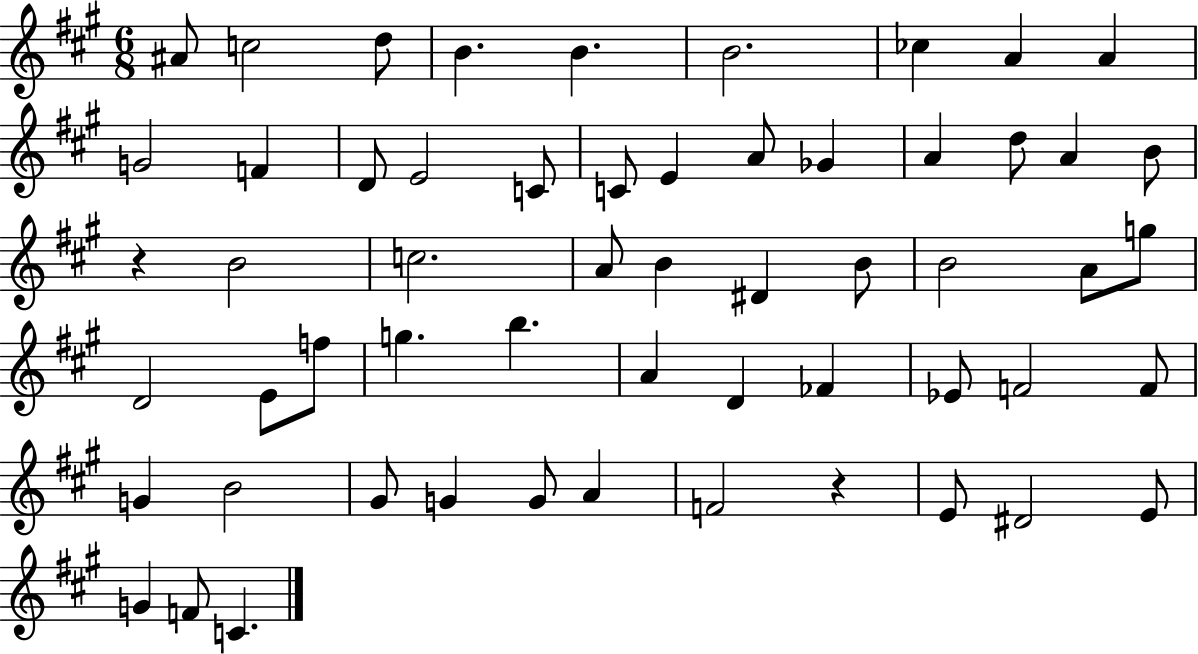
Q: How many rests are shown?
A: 2